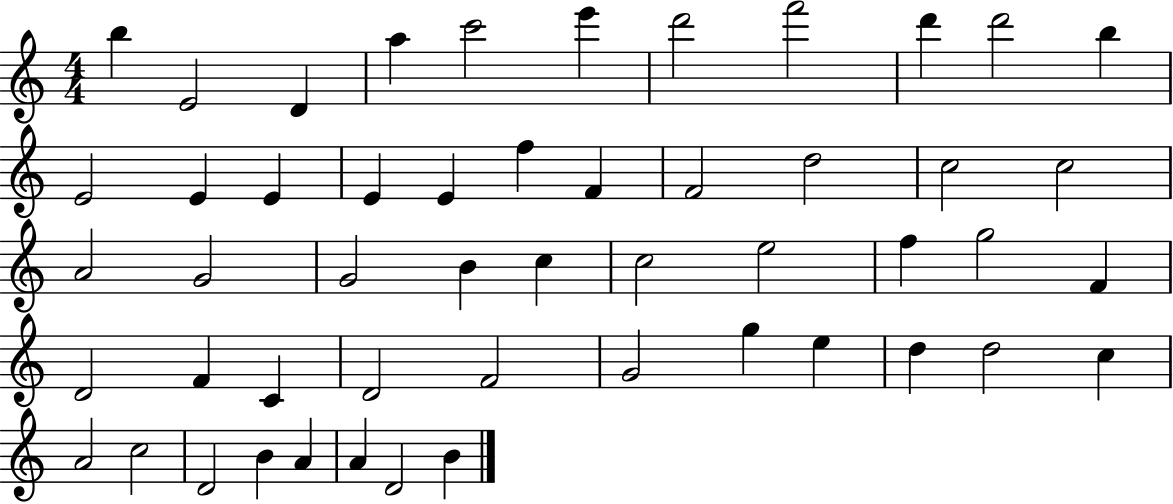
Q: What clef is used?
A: treble